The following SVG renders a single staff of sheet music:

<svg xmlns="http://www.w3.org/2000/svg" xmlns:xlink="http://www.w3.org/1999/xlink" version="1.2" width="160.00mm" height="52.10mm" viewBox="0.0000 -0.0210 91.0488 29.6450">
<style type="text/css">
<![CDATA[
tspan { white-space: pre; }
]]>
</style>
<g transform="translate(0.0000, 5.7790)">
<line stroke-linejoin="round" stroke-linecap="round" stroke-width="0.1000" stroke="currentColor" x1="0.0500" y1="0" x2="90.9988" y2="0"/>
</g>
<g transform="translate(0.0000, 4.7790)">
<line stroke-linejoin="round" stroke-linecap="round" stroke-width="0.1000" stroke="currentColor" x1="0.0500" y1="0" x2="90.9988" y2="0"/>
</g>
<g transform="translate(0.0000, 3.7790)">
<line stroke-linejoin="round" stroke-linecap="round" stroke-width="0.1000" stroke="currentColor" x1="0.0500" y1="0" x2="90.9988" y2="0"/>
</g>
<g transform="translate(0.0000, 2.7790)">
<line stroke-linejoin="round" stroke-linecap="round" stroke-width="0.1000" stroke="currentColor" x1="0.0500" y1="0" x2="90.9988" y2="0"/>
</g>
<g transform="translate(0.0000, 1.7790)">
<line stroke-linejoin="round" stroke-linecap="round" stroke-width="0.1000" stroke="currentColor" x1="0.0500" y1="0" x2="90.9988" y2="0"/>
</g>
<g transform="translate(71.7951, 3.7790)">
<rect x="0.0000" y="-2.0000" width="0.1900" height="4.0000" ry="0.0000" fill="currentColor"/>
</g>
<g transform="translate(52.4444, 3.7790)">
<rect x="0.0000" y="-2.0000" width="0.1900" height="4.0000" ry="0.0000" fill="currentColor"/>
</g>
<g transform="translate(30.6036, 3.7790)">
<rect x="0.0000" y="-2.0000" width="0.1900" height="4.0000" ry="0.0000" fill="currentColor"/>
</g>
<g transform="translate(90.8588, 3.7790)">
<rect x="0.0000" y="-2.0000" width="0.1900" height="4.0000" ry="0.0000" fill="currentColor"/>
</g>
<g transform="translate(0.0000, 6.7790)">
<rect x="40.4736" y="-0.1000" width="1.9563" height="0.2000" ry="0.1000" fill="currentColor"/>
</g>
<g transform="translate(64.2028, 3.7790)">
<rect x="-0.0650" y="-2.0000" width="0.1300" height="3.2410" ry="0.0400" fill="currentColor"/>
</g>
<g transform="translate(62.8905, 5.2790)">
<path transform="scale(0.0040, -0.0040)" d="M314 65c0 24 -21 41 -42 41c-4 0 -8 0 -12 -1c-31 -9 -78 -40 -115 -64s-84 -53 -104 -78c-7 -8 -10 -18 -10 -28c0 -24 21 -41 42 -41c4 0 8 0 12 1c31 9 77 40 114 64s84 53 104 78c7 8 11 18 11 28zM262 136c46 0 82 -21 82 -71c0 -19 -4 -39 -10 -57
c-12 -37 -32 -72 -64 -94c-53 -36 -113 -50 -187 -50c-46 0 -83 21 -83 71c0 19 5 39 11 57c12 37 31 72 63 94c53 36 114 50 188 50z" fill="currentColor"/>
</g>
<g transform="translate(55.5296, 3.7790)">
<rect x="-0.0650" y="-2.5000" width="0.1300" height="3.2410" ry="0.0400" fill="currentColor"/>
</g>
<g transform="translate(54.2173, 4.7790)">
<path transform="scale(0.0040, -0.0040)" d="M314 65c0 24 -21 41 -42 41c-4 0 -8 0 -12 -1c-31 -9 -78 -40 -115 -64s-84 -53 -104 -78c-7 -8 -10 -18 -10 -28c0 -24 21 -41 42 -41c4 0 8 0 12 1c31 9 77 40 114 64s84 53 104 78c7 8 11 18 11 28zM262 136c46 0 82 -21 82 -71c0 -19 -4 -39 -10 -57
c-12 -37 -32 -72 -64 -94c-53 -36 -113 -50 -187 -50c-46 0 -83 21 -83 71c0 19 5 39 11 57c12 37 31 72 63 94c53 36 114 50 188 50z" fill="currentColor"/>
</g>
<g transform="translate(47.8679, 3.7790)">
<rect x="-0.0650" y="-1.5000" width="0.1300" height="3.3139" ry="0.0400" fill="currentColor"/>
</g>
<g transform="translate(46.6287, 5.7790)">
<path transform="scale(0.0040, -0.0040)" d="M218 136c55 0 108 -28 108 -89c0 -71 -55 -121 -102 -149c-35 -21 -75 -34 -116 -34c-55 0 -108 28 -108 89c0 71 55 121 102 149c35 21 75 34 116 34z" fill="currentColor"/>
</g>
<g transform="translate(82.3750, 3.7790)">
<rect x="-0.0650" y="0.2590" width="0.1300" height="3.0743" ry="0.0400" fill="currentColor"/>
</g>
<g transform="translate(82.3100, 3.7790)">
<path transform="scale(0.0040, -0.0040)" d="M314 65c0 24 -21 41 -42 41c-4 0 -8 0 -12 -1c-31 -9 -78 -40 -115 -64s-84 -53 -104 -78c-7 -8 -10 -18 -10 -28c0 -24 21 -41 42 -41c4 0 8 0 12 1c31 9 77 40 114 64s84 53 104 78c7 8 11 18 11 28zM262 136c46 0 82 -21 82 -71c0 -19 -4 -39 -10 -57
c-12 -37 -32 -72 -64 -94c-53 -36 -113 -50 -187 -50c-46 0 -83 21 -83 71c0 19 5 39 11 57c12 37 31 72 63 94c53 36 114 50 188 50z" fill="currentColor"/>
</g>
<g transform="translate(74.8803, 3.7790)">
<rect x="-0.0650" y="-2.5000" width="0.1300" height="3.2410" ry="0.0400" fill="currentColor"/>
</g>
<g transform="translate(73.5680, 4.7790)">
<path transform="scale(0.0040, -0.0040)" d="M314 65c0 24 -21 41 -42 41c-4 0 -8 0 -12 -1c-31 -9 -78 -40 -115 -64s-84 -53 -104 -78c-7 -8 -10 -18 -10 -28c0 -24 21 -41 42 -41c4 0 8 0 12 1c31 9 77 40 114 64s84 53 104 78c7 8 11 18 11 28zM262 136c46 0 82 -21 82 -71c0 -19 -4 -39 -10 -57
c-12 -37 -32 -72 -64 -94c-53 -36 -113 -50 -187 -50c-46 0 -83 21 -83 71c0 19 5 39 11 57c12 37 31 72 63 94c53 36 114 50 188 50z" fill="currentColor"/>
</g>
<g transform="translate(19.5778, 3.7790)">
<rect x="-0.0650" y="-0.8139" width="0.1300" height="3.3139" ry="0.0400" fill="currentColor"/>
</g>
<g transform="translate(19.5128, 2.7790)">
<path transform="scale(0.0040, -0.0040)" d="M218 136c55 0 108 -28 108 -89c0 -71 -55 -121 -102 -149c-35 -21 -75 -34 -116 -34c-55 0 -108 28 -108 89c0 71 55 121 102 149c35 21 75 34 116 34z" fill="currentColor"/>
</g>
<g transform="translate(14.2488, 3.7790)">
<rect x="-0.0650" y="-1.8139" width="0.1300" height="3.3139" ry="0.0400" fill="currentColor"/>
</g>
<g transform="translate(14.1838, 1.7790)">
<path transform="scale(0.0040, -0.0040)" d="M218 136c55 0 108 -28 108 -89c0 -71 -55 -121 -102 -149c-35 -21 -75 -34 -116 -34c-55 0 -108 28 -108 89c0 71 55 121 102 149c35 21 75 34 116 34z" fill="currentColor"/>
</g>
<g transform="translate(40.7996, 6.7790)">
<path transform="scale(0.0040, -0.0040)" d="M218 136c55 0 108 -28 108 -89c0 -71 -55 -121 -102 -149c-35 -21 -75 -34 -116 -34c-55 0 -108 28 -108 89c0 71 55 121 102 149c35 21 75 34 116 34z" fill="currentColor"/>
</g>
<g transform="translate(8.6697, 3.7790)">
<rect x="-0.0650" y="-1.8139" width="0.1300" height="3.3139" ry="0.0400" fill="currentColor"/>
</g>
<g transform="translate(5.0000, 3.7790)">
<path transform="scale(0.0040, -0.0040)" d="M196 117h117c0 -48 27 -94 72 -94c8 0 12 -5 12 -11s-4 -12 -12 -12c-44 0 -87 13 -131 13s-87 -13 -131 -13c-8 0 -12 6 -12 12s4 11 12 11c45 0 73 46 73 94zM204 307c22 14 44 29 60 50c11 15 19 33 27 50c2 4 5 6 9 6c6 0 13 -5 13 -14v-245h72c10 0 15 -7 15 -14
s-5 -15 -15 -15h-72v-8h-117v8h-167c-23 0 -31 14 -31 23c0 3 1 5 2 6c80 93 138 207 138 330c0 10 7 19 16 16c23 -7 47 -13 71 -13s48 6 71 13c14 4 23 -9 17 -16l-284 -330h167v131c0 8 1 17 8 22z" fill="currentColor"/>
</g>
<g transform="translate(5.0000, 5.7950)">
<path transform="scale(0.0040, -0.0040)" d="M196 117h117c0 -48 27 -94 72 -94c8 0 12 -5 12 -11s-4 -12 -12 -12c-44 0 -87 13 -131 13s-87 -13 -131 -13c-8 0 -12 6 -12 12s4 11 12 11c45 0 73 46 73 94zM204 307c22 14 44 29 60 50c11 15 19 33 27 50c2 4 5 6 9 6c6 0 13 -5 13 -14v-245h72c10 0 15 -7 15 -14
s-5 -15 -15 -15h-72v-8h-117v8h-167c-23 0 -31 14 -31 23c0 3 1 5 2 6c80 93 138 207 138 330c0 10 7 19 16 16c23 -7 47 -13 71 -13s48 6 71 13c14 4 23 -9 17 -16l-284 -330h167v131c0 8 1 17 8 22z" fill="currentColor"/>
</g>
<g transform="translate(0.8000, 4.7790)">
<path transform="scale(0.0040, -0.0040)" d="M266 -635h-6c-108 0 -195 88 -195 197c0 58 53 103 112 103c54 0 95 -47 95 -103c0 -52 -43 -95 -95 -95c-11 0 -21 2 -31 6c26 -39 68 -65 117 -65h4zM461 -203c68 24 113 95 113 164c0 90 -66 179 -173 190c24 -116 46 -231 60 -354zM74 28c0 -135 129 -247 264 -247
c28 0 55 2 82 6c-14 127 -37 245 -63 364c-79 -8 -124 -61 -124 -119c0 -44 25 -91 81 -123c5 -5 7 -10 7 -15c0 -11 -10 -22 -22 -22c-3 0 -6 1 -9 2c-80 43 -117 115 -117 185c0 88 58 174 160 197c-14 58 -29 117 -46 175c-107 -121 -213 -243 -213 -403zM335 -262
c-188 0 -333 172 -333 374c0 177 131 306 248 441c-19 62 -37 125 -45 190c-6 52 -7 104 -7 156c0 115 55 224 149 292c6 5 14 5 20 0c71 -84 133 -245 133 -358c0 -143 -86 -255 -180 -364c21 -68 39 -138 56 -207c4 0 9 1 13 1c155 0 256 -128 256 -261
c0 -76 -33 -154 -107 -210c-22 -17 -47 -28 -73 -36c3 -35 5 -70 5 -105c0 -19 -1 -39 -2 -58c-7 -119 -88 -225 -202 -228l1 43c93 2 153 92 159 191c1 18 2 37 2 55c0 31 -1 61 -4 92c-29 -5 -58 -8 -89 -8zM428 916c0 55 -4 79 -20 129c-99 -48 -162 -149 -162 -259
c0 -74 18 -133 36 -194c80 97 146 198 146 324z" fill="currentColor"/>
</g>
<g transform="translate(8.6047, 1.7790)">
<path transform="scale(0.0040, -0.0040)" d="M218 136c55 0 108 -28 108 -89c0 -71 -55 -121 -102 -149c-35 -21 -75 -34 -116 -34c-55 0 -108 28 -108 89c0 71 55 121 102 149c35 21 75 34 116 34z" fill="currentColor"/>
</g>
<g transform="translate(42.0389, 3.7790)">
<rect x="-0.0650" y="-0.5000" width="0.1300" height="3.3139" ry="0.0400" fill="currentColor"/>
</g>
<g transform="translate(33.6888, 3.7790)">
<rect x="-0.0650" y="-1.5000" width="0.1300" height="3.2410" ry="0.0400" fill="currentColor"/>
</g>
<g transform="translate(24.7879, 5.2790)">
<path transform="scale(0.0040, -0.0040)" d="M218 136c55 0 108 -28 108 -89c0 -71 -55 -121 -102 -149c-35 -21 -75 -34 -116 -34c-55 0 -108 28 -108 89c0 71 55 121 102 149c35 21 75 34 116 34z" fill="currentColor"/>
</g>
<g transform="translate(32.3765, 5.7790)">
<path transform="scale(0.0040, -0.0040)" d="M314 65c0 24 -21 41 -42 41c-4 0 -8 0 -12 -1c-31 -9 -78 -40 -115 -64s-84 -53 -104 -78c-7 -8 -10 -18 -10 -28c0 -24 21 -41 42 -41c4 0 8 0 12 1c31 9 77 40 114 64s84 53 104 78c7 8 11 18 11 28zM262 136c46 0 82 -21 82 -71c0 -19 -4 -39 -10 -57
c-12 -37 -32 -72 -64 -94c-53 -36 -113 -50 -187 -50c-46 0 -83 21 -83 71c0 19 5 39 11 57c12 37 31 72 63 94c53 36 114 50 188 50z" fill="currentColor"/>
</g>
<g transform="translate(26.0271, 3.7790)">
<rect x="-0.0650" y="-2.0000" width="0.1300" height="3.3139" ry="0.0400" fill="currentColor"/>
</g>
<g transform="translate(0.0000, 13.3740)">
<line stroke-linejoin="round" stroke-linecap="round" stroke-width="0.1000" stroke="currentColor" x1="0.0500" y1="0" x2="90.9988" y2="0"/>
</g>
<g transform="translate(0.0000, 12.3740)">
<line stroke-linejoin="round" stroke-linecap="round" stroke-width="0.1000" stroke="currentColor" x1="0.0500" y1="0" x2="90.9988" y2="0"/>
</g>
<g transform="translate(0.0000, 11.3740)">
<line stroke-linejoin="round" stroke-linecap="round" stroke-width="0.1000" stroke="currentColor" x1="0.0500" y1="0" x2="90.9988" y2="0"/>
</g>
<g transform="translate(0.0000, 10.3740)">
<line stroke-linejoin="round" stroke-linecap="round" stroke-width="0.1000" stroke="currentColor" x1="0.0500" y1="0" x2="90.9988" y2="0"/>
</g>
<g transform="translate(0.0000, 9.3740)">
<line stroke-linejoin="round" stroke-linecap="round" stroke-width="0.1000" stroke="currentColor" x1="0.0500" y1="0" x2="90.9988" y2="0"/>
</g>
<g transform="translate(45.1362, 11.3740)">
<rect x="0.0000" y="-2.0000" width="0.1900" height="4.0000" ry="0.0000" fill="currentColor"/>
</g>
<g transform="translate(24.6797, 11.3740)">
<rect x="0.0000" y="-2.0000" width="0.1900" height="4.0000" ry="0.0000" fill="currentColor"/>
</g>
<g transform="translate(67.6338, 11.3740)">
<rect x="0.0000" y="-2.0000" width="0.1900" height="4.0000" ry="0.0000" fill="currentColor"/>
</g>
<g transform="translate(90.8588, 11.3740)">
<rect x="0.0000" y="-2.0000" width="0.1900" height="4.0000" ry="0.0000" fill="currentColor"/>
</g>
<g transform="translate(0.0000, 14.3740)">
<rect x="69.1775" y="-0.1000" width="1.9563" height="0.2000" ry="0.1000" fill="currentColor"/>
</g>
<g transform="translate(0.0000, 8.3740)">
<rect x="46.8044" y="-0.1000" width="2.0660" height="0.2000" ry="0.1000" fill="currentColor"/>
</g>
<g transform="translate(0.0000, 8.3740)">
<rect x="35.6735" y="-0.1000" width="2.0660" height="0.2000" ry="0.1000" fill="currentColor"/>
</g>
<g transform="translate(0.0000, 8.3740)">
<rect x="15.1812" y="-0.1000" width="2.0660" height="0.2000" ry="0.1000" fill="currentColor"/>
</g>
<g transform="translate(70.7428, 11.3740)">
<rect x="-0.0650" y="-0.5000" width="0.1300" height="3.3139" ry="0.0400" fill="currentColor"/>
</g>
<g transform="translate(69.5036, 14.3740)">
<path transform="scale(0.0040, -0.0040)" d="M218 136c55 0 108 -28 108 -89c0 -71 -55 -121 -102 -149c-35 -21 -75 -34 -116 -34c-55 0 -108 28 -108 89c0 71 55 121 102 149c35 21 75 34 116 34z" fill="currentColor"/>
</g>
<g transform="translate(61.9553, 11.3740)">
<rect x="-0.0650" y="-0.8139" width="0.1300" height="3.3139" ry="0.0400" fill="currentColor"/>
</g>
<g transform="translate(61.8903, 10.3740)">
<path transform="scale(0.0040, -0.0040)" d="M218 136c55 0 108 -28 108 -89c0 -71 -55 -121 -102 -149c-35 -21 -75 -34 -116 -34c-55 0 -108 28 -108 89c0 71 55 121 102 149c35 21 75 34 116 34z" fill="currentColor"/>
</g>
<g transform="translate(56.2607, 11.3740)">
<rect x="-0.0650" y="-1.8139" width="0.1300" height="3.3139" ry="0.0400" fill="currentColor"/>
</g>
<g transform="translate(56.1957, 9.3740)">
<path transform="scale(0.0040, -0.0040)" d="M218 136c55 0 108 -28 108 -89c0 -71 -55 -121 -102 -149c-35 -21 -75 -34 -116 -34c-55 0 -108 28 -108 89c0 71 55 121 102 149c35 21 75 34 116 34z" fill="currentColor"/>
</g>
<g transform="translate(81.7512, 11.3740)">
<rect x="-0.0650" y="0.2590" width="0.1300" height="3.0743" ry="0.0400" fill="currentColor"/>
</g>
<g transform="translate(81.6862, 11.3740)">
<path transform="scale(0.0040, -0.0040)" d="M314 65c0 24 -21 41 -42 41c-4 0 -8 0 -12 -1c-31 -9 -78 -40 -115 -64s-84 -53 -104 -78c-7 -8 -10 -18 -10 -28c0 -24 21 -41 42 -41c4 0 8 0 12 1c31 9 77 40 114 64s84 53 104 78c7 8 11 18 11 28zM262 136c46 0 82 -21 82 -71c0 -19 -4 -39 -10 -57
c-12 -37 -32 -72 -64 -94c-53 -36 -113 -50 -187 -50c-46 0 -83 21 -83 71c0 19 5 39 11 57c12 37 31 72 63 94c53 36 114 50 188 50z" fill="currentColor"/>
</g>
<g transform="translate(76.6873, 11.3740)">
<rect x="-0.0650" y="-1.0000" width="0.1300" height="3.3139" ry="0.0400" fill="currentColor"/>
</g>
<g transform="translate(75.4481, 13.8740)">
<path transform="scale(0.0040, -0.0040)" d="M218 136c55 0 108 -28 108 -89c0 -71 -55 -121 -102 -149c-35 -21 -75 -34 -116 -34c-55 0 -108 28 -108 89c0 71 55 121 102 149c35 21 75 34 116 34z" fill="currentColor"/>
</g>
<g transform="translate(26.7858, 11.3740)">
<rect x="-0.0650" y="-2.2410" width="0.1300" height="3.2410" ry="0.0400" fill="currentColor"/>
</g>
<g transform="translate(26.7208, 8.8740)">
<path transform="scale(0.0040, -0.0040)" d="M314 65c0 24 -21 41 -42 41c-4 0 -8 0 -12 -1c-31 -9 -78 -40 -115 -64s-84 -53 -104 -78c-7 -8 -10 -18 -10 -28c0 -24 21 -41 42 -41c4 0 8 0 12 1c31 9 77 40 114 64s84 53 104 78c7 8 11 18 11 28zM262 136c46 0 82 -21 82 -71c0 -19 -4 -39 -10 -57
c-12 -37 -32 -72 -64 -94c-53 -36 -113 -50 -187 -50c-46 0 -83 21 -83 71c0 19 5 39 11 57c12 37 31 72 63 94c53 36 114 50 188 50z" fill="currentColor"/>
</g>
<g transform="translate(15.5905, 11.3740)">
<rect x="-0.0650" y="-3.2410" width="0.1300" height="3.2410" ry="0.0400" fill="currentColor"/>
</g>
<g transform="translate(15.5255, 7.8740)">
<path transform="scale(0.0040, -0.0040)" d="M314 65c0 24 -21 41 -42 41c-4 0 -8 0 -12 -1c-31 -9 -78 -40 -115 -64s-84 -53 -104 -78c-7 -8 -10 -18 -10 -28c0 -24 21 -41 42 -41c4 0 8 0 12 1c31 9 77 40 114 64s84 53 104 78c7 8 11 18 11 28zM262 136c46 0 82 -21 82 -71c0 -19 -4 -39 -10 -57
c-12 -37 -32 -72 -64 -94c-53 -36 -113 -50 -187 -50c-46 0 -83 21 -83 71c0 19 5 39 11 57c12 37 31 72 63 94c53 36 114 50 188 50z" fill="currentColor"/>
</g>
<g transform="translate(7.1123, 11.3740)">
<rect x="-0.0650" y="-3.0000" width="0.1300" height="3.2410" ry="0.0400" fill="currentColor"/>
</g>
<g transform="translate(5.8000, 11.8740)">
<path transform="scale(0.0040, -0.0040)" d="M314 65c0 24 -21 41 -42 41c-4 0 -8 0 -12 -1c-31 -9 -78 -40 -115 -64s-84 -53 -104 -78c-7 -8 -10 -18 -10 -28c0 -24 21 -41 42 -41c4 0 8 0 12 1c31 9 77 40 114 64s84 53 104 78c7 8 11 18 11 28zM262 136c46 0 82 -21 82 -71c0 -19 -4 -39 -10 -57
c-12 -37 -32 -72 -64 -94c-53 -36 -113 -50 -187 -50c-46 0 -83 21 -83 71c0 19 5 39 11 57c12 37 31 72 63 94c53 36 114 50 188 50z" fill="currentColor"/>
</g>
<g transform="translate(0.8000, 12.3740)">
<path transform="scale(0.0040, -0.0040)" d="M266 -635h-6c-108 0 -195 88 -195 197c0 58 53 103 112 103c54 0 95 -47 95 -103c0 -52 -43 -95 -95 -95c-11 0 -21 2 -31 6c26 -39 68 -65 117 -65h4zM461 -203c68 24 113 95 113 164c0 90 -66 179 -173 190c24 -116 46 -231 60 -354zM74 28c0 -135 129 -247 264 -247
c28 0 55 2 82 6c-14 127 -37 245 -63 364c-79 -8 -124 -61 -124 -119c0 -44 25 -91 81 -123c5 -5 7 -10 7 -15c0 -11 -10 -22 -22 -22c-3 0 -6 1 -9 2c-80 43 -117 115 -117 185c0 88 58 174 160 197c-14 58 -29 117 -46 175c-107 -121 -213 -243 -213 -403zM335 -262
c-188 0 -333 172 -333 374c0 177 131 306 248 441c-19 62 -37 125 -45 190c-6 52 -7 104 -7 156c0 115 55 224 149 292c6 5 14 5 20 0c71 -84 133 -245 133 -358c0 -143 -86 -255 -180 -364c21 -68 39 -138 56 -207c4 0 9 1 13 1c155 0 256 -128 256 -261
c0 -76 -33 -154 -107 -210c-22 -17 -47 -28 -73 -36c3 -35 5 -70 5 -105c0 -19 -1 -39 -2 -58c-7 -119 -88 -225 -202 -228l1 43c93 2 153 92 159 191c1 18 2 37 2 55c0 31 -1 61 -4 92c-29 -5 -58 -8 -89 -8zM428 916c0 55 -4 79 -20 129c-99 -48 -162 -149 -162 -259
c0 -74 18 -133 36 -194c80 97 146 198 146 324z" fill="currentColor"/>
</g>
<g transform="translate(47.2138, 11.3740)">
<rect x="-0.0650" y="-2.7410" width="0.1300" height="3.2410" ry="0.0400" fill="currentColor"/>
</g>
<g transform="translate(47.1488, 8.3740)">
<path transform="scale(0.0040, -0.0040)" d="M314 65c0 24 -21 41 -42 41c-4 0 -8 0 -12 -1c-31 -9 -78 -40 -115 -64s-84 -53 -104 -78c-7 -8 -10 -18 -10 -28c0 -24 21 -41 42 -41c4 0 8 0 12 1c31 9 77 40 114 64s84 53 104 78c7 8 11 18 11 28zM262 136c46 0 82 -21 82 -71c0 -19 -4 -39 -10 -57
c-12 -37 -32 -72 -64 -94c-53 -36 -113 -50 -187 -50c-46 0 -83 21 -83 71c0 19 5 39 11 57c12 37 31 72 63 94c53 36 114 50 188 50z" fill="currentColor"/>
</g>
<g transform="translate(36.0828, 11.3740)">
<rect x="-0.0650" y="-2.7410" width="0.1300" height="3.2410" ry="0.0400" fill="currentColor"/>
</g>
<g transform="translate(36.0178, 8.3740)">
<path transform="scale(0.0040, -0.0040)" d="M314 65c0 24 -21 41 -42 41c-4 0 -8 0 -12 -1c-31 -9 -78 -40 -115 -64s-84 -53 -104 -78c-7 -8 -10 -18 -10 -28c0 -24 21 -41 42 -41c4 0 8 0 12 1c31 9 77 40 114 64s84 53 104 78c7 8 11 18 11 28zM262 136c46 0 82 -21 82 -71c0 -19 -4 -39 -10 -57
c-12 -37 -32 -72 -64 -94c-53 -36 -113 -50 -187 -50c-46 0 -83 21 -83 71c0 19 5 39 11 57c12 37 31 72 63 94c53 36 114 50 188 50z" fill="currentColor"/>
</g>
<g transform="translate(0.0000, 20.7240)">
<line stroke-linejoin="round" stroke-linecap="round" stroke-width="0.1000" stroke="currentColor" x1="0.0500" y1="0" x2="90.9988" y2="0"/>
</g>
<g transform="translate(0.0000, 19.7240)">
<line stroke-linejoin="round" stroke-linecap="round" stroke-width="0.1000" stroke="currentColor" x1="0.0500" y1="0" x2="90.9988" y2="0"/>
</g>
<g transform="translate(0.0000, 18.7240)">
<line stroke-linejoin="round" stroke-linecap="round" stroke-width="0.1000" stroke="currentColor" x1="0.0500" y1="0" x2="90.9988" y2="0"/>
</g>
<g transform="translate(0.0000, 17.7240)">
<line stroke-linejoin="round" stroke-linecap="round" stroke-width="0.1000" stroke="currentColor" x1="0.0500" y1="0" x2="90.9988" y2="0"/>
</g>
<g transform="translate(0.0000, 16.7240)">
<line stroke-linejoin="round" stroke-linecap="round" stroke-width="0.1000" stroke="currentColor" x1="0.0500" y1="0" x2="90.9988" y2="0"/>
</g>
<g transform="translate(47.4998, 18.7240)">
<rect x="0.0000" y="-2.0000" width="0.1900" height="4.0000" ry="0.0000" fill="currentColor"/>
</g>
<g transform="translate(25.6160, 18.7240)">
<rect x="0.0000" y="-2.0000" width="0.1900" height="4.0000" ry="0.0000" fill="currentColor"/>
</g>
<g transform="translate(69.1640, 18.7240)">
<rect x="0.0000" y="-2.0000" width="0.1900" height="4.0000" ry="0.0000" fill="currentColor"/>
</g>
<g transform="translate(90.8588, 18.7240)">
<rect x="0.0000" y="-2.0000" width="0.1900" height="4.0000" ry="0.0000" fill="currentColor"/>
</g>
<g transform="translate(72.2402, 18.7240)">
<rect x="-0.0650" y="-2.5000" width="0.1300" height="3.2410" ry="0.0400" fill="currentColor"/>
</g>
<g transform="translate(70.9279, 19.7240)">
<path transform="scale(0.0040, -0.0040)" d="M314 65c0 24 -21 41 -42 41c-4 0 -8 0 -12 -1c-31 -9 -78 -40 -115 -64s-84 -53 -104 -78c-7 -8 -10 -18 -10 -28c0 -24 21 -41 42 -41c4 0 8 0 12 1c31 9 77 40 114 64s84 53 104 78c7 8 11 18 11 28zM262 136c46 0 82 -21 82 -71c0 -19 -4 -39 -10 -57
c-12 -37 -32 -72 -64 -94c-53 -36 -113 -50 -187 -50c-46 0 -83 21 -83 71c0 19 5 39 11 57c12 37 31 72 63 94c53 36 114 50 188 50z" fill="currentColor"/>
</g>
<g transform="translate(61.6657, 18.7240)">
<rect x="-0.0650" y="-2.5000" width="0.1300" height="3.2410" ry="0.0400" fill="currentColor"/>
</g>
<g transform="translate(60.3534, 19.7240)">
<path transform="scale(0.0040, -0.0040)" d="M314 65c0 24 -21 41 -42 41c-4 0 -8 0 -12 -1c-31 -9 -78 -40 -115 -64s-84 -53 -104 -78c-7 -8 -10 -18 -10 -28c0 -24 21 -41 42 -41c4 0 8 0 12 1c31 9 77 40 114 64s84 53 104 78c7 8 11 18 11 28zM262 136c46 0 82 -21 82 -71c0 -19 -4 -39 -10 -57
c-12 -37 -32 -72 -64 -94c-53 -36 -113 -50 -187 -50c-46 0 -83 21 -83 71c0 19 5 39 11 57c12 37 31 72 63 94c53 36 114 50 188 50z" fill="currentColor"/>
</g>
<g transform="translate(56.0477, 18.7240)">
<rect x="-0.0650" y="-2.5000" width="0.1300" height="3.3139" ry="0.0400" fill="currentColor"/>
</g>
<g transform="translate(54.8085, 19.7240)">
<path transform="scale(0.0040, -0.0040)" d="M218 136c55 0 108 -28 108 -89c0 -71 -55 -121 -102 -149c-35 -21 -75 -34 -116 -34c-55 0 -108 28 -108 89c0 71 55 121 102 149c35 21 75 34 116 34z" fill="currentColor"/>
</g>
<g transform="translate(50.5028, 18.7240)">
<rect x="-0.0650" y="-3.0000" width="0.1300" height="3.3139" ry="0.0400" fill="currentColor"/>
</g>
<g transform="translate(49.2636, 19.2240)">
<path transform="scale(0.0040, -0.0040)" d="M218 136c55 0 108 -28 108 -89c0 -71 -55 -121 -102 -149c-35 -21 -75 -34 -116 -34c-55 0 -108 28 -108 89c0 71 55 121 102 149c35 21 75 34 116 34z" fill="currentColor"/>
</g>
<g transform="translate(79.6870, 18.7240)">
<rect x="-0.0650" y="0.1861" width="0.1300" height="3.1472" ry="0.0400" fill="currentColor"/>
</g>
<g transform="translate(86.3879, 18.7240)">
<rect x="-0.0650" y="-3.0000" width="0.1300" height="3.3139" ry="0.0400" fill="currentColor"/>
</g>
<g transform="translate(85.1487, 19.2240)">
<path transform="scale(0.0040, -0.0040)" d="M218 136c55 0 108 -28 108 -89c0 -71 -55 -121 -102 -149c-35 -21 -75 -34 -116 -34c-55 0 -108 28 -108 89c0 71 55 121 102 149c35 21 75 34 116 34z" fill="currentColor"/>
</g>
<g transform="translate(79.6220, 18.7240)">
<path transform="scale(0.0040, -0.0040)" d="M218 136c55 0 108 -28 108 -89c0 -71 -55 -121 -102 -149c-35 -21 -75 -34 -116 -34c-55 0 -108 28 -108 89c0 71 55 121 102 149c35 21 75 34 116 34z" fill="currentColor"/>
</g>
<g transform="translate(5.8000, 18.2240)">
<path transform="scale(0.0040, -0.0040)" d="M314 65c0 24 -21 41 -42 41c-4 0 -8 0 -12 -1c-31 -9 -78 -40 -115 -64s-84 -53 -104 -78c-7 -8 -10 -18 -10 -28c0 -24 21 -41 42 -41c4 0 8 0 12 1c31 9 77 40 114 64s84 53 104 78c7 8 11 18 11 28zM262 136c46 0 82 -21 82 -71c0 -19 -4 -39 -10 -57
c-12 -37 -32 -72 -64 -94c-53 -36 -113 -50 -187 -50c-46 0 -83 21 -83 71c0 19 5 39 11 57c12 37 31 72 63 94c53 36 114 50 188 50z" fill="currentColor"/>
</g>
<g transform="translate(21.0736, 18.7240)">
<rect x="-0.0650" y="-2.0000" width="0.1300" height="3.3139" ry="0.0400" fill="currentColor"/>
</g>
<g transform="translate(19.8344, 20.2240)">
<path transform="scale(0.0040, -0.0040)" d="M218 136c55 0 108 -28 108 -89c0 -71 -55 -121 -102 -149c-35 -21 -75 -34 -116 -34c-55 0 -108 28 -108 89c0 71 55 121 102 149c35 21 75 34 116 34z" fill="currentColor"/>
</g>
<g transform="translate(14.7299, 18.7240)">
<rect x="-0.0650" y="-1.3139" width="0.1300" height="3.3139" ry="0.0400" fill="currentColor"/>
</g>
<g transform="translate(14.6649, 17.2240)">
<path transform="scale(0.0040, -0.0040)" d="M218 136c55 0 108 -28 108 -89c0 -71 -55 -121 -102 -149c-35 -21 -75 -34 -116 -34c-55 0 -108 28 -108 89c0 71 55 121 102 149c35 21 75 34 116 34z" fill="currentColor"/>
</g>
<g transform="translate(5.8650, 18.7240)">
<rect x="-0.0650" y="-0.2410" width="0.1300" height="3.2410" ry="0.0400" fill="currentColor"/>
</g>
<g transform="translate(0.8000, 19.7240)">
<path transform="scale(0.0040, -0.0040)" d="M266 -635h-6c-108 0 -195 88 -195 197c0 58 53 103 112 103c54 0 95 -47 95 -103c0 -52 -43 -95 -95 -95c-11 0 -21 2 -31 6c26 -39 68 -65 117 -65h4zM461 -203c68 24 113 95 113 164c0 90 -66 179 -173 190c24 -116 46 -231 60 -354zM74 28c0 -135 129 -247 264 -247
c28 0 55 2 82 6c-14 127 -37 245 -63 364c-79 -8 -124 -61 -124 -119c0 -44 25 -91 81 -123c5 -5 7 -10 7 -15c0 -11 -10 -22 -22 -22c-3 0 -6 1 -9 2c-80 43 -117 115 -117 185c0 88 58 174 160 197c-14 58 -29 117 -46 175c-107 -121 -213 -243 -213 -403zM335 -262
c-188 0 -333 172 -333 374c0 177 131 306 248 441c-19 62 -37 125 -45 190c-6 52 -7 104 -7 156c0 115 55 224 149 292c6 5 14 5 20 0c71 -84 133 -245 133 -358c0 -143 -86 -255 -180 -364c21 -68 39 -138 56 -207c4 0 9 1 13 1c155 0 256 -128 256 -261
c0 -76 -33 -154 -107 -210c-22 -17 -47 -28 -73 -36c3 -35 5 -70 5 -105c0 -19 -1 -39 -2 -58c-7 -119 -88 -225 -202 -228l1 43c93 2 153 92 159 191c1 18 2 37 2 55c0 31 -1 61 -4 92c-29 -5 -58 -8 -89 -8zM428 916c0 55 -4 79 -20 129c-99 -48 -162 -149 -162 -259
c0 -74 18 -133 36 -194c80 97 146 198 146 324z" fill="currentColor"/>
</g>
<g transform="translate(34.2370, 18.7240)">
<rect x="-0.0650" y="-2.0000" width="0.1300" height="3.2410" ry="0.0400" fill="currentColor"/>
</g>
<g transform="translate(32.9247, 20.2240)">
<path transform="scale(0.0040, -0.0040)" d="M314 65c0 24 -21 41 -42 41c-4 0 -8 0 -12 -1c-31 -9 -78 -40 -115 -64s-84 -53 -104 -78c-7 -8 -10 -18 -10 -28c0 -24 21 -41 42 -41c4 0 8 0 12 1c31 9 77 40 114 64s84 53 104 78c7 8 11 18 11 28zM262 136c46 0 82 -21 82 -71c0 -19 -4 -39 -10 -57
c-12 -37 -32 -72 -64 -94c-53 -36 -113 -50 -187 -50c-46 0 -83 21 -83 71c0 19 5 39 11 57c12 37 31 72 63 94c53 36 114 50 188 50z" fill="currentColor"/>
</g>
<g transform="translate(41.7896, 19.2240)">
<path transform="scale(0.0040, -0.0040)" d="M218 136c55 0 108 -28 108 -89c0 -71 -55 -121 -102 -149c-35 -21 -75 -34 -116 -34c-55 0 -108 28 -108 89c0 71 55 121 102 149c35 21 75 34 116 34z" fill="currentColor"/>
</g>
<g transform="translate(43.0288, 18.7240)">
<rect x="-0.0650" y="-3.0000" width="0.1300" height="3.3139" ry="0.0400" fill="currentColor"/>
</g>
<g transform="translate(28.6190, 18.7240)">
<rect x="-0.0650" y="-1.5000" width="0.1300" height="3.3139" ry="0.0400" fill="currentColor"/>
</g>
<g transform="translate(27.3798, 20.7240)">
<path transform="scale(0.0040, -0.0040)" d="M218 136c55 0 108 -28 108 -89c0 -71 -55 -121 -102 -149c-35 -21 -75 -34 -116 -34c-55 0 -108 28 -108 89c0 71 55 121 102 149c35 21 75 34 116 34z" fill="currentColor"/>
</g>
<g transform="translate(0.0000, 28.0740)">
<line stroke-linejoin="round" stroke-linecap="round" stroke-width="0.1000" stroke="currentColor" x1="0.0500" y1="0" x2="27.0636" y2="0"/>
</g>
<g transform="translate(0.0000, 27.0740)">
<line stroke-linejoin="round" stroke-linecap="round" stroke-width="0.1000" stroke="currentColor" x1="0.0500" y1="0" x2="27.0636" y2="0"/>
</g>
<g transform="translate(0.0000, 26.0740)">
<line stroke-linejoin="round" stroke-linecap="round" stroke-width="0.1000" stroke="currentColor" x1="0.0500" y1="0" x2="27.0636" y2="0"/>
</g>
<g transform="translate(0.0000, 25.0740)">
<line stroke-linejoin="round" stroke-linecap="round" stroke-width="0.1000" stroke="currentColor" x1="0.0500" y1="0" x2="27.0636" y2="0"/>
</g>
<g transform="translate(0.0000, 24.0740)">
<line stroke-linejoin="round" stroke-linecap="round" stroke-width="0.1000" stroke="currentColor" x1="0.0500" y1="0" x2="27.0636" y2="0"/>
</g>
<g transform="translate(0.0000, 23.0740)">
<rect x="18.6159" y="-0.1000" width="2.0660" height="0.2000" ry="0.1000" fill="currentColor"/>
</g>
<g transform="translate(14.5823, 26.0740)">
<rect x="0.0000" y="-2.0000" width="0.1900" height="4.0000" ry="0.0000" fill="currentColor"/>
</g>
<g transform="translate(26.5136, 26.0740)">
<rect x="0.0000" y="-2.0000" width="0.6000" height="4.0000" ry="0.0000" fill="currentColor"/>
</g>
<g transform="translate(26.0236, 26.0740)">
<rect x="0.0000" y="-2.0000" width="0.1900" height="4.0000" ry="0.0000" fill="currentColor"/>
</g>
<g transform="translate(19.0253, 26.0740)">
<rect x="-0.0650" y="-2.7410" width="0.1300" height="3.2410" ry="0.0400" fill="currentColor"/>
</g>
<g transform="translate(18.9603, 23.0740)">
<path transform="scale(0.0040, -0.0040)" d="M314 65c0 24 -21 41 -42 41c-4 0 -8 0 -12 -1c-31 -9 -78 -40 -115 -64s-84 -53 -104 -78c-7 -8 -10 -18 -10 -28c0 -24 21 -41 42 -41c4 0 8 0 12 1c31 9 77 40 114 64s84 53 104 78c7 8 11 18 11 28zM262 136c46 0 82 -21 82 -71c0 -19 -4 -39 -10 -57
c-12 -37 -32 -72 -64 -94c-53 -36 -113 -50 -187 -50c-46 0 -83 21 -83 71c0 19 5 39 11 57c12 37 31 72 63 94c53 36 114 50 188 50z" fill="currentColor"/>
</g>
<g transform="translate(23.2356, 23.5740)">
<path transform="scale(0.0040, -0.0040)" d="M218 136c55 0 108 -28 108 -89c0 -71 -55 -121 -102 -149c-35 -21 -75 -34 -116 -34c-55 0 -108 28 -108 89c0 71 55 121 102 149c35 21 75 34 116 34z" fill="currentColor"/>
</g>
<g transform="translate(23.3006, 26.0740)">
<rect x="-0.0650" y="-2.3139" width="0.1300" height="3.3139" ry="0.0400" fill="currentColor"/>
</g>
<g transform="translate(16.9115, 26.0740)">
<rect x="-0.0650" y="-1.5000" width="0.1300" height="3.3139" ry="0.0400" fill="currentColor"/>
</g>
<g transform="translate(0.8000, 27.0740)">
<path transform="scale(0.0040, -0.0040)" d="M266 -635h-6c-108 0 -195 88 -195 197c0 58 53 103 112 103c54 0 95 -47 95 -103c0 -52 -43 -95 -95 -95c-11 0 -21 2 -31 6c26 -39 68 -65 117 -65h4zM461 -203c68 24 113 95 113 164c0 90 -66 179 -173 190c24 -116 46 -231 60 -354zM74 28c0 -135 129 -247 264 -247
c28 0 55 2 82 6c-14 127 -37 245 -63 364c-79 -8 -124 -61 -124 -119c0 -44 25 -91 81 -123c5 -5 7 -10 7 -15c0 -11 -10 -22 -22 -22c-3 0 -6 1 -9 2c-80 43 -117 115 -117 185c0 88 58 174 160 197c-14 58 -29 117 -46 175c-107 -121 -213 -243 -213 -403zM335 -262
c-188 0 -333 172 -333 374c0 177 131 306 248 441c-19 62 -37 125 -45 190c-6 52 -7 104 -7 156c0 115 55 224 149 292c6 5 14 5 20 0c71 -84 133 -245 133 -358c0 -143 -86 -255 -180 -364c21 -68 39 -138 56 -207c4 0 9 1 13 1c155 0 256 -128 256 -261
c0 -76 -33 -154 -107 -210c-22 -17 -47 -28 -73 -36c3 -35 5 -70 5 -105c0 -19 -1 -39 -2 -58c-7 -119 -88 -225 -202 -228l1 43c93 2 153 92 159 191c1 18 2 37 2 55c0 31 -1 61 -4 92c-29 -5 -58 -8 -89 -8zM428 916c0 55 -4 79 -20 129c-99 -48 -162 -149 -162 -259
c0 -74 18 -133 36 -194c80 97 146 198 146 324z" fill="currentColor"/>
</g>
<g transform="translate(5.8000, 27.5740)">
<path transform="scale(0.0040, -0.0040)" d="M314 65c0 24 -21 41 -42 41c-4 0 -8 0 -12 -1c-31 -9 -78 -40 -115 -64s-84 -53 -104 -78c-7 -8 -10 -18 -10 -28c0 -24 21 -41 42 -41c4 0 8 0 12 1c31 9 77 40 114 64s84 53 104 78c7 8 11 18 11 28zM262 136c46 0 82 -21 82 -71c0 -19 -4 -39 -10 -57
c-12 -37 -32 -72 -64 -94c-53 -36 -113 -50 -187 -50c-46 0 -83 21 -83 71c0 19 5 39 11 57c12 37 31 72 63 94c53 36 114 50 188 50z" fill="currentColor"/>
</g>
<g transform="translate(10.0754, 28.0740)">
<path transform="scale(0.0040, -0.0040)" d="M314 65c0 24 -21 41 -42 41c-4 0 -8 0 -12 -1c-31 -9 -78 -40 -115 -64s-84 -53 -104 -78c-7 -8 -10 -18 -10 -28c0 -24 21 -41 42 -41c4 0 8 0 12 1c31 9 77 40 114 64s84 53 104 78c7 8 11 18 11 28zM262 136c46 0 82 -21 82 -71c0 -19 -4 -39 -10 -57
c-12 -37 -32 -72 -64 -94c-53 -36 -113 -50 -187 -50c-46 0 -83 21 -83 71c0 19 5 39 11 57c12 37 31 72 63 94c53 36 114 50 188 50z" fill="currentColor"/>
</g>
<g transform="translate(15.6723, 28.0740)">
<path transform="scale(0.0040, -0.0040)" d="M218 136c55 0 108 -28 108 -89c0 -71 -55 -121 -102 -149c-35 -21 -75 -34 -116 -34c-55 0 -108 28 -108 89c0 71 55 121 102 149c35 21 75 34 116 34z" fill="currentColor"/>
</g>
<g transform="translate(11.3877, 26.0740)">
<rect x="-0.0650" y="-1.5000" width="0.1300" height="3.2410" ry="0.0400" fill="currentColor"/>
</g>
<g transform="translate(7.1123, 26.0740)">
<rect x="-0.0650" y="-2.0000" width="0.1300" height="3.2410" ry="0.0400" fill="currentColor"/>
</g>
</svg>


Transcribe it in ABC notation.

X:1
T:
M:4/4
L:1/8
K:C
f2 f2 d2 F2 | E4 C2 E2 | G4 F4 | G4 B4 |
A4 b4 | g4 a4 | a4 f2 d2 | C2 D2 B4 |
c4 e2 F2 | E2 F4 A2 | A2 G2 G4 | G4 B2 A2 |
F4 E4 | E2 a4 g2 |]